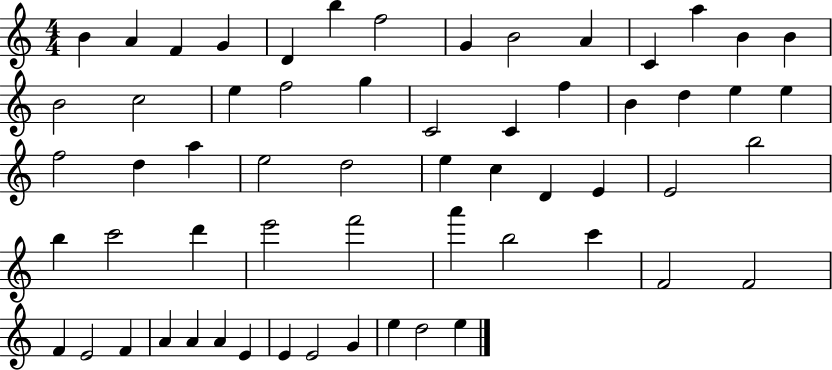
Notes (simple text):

B4/q A4/q F4/q G4/q D4/q B5/q F5/h G4/q B4/h A4/q C4/q A5/q B4/q B4/q B4/h C5/h E5/q F5/h G5/q C4/h C4/q F5/q B4/q D5/q E5/q E5/q F5/h D5/q A5/q E5/h D5/h E5/q C5/q D4/q E4/q E4/h B5/h B5/q C6/h D6/q E6/h F6/h A6/q B5/h C6/q F4/h F4/h F4/q E4/h F4/q A4/q A4/q A4/q E4/q E4/q E4/h G4/q E5/q D5/h E5/q